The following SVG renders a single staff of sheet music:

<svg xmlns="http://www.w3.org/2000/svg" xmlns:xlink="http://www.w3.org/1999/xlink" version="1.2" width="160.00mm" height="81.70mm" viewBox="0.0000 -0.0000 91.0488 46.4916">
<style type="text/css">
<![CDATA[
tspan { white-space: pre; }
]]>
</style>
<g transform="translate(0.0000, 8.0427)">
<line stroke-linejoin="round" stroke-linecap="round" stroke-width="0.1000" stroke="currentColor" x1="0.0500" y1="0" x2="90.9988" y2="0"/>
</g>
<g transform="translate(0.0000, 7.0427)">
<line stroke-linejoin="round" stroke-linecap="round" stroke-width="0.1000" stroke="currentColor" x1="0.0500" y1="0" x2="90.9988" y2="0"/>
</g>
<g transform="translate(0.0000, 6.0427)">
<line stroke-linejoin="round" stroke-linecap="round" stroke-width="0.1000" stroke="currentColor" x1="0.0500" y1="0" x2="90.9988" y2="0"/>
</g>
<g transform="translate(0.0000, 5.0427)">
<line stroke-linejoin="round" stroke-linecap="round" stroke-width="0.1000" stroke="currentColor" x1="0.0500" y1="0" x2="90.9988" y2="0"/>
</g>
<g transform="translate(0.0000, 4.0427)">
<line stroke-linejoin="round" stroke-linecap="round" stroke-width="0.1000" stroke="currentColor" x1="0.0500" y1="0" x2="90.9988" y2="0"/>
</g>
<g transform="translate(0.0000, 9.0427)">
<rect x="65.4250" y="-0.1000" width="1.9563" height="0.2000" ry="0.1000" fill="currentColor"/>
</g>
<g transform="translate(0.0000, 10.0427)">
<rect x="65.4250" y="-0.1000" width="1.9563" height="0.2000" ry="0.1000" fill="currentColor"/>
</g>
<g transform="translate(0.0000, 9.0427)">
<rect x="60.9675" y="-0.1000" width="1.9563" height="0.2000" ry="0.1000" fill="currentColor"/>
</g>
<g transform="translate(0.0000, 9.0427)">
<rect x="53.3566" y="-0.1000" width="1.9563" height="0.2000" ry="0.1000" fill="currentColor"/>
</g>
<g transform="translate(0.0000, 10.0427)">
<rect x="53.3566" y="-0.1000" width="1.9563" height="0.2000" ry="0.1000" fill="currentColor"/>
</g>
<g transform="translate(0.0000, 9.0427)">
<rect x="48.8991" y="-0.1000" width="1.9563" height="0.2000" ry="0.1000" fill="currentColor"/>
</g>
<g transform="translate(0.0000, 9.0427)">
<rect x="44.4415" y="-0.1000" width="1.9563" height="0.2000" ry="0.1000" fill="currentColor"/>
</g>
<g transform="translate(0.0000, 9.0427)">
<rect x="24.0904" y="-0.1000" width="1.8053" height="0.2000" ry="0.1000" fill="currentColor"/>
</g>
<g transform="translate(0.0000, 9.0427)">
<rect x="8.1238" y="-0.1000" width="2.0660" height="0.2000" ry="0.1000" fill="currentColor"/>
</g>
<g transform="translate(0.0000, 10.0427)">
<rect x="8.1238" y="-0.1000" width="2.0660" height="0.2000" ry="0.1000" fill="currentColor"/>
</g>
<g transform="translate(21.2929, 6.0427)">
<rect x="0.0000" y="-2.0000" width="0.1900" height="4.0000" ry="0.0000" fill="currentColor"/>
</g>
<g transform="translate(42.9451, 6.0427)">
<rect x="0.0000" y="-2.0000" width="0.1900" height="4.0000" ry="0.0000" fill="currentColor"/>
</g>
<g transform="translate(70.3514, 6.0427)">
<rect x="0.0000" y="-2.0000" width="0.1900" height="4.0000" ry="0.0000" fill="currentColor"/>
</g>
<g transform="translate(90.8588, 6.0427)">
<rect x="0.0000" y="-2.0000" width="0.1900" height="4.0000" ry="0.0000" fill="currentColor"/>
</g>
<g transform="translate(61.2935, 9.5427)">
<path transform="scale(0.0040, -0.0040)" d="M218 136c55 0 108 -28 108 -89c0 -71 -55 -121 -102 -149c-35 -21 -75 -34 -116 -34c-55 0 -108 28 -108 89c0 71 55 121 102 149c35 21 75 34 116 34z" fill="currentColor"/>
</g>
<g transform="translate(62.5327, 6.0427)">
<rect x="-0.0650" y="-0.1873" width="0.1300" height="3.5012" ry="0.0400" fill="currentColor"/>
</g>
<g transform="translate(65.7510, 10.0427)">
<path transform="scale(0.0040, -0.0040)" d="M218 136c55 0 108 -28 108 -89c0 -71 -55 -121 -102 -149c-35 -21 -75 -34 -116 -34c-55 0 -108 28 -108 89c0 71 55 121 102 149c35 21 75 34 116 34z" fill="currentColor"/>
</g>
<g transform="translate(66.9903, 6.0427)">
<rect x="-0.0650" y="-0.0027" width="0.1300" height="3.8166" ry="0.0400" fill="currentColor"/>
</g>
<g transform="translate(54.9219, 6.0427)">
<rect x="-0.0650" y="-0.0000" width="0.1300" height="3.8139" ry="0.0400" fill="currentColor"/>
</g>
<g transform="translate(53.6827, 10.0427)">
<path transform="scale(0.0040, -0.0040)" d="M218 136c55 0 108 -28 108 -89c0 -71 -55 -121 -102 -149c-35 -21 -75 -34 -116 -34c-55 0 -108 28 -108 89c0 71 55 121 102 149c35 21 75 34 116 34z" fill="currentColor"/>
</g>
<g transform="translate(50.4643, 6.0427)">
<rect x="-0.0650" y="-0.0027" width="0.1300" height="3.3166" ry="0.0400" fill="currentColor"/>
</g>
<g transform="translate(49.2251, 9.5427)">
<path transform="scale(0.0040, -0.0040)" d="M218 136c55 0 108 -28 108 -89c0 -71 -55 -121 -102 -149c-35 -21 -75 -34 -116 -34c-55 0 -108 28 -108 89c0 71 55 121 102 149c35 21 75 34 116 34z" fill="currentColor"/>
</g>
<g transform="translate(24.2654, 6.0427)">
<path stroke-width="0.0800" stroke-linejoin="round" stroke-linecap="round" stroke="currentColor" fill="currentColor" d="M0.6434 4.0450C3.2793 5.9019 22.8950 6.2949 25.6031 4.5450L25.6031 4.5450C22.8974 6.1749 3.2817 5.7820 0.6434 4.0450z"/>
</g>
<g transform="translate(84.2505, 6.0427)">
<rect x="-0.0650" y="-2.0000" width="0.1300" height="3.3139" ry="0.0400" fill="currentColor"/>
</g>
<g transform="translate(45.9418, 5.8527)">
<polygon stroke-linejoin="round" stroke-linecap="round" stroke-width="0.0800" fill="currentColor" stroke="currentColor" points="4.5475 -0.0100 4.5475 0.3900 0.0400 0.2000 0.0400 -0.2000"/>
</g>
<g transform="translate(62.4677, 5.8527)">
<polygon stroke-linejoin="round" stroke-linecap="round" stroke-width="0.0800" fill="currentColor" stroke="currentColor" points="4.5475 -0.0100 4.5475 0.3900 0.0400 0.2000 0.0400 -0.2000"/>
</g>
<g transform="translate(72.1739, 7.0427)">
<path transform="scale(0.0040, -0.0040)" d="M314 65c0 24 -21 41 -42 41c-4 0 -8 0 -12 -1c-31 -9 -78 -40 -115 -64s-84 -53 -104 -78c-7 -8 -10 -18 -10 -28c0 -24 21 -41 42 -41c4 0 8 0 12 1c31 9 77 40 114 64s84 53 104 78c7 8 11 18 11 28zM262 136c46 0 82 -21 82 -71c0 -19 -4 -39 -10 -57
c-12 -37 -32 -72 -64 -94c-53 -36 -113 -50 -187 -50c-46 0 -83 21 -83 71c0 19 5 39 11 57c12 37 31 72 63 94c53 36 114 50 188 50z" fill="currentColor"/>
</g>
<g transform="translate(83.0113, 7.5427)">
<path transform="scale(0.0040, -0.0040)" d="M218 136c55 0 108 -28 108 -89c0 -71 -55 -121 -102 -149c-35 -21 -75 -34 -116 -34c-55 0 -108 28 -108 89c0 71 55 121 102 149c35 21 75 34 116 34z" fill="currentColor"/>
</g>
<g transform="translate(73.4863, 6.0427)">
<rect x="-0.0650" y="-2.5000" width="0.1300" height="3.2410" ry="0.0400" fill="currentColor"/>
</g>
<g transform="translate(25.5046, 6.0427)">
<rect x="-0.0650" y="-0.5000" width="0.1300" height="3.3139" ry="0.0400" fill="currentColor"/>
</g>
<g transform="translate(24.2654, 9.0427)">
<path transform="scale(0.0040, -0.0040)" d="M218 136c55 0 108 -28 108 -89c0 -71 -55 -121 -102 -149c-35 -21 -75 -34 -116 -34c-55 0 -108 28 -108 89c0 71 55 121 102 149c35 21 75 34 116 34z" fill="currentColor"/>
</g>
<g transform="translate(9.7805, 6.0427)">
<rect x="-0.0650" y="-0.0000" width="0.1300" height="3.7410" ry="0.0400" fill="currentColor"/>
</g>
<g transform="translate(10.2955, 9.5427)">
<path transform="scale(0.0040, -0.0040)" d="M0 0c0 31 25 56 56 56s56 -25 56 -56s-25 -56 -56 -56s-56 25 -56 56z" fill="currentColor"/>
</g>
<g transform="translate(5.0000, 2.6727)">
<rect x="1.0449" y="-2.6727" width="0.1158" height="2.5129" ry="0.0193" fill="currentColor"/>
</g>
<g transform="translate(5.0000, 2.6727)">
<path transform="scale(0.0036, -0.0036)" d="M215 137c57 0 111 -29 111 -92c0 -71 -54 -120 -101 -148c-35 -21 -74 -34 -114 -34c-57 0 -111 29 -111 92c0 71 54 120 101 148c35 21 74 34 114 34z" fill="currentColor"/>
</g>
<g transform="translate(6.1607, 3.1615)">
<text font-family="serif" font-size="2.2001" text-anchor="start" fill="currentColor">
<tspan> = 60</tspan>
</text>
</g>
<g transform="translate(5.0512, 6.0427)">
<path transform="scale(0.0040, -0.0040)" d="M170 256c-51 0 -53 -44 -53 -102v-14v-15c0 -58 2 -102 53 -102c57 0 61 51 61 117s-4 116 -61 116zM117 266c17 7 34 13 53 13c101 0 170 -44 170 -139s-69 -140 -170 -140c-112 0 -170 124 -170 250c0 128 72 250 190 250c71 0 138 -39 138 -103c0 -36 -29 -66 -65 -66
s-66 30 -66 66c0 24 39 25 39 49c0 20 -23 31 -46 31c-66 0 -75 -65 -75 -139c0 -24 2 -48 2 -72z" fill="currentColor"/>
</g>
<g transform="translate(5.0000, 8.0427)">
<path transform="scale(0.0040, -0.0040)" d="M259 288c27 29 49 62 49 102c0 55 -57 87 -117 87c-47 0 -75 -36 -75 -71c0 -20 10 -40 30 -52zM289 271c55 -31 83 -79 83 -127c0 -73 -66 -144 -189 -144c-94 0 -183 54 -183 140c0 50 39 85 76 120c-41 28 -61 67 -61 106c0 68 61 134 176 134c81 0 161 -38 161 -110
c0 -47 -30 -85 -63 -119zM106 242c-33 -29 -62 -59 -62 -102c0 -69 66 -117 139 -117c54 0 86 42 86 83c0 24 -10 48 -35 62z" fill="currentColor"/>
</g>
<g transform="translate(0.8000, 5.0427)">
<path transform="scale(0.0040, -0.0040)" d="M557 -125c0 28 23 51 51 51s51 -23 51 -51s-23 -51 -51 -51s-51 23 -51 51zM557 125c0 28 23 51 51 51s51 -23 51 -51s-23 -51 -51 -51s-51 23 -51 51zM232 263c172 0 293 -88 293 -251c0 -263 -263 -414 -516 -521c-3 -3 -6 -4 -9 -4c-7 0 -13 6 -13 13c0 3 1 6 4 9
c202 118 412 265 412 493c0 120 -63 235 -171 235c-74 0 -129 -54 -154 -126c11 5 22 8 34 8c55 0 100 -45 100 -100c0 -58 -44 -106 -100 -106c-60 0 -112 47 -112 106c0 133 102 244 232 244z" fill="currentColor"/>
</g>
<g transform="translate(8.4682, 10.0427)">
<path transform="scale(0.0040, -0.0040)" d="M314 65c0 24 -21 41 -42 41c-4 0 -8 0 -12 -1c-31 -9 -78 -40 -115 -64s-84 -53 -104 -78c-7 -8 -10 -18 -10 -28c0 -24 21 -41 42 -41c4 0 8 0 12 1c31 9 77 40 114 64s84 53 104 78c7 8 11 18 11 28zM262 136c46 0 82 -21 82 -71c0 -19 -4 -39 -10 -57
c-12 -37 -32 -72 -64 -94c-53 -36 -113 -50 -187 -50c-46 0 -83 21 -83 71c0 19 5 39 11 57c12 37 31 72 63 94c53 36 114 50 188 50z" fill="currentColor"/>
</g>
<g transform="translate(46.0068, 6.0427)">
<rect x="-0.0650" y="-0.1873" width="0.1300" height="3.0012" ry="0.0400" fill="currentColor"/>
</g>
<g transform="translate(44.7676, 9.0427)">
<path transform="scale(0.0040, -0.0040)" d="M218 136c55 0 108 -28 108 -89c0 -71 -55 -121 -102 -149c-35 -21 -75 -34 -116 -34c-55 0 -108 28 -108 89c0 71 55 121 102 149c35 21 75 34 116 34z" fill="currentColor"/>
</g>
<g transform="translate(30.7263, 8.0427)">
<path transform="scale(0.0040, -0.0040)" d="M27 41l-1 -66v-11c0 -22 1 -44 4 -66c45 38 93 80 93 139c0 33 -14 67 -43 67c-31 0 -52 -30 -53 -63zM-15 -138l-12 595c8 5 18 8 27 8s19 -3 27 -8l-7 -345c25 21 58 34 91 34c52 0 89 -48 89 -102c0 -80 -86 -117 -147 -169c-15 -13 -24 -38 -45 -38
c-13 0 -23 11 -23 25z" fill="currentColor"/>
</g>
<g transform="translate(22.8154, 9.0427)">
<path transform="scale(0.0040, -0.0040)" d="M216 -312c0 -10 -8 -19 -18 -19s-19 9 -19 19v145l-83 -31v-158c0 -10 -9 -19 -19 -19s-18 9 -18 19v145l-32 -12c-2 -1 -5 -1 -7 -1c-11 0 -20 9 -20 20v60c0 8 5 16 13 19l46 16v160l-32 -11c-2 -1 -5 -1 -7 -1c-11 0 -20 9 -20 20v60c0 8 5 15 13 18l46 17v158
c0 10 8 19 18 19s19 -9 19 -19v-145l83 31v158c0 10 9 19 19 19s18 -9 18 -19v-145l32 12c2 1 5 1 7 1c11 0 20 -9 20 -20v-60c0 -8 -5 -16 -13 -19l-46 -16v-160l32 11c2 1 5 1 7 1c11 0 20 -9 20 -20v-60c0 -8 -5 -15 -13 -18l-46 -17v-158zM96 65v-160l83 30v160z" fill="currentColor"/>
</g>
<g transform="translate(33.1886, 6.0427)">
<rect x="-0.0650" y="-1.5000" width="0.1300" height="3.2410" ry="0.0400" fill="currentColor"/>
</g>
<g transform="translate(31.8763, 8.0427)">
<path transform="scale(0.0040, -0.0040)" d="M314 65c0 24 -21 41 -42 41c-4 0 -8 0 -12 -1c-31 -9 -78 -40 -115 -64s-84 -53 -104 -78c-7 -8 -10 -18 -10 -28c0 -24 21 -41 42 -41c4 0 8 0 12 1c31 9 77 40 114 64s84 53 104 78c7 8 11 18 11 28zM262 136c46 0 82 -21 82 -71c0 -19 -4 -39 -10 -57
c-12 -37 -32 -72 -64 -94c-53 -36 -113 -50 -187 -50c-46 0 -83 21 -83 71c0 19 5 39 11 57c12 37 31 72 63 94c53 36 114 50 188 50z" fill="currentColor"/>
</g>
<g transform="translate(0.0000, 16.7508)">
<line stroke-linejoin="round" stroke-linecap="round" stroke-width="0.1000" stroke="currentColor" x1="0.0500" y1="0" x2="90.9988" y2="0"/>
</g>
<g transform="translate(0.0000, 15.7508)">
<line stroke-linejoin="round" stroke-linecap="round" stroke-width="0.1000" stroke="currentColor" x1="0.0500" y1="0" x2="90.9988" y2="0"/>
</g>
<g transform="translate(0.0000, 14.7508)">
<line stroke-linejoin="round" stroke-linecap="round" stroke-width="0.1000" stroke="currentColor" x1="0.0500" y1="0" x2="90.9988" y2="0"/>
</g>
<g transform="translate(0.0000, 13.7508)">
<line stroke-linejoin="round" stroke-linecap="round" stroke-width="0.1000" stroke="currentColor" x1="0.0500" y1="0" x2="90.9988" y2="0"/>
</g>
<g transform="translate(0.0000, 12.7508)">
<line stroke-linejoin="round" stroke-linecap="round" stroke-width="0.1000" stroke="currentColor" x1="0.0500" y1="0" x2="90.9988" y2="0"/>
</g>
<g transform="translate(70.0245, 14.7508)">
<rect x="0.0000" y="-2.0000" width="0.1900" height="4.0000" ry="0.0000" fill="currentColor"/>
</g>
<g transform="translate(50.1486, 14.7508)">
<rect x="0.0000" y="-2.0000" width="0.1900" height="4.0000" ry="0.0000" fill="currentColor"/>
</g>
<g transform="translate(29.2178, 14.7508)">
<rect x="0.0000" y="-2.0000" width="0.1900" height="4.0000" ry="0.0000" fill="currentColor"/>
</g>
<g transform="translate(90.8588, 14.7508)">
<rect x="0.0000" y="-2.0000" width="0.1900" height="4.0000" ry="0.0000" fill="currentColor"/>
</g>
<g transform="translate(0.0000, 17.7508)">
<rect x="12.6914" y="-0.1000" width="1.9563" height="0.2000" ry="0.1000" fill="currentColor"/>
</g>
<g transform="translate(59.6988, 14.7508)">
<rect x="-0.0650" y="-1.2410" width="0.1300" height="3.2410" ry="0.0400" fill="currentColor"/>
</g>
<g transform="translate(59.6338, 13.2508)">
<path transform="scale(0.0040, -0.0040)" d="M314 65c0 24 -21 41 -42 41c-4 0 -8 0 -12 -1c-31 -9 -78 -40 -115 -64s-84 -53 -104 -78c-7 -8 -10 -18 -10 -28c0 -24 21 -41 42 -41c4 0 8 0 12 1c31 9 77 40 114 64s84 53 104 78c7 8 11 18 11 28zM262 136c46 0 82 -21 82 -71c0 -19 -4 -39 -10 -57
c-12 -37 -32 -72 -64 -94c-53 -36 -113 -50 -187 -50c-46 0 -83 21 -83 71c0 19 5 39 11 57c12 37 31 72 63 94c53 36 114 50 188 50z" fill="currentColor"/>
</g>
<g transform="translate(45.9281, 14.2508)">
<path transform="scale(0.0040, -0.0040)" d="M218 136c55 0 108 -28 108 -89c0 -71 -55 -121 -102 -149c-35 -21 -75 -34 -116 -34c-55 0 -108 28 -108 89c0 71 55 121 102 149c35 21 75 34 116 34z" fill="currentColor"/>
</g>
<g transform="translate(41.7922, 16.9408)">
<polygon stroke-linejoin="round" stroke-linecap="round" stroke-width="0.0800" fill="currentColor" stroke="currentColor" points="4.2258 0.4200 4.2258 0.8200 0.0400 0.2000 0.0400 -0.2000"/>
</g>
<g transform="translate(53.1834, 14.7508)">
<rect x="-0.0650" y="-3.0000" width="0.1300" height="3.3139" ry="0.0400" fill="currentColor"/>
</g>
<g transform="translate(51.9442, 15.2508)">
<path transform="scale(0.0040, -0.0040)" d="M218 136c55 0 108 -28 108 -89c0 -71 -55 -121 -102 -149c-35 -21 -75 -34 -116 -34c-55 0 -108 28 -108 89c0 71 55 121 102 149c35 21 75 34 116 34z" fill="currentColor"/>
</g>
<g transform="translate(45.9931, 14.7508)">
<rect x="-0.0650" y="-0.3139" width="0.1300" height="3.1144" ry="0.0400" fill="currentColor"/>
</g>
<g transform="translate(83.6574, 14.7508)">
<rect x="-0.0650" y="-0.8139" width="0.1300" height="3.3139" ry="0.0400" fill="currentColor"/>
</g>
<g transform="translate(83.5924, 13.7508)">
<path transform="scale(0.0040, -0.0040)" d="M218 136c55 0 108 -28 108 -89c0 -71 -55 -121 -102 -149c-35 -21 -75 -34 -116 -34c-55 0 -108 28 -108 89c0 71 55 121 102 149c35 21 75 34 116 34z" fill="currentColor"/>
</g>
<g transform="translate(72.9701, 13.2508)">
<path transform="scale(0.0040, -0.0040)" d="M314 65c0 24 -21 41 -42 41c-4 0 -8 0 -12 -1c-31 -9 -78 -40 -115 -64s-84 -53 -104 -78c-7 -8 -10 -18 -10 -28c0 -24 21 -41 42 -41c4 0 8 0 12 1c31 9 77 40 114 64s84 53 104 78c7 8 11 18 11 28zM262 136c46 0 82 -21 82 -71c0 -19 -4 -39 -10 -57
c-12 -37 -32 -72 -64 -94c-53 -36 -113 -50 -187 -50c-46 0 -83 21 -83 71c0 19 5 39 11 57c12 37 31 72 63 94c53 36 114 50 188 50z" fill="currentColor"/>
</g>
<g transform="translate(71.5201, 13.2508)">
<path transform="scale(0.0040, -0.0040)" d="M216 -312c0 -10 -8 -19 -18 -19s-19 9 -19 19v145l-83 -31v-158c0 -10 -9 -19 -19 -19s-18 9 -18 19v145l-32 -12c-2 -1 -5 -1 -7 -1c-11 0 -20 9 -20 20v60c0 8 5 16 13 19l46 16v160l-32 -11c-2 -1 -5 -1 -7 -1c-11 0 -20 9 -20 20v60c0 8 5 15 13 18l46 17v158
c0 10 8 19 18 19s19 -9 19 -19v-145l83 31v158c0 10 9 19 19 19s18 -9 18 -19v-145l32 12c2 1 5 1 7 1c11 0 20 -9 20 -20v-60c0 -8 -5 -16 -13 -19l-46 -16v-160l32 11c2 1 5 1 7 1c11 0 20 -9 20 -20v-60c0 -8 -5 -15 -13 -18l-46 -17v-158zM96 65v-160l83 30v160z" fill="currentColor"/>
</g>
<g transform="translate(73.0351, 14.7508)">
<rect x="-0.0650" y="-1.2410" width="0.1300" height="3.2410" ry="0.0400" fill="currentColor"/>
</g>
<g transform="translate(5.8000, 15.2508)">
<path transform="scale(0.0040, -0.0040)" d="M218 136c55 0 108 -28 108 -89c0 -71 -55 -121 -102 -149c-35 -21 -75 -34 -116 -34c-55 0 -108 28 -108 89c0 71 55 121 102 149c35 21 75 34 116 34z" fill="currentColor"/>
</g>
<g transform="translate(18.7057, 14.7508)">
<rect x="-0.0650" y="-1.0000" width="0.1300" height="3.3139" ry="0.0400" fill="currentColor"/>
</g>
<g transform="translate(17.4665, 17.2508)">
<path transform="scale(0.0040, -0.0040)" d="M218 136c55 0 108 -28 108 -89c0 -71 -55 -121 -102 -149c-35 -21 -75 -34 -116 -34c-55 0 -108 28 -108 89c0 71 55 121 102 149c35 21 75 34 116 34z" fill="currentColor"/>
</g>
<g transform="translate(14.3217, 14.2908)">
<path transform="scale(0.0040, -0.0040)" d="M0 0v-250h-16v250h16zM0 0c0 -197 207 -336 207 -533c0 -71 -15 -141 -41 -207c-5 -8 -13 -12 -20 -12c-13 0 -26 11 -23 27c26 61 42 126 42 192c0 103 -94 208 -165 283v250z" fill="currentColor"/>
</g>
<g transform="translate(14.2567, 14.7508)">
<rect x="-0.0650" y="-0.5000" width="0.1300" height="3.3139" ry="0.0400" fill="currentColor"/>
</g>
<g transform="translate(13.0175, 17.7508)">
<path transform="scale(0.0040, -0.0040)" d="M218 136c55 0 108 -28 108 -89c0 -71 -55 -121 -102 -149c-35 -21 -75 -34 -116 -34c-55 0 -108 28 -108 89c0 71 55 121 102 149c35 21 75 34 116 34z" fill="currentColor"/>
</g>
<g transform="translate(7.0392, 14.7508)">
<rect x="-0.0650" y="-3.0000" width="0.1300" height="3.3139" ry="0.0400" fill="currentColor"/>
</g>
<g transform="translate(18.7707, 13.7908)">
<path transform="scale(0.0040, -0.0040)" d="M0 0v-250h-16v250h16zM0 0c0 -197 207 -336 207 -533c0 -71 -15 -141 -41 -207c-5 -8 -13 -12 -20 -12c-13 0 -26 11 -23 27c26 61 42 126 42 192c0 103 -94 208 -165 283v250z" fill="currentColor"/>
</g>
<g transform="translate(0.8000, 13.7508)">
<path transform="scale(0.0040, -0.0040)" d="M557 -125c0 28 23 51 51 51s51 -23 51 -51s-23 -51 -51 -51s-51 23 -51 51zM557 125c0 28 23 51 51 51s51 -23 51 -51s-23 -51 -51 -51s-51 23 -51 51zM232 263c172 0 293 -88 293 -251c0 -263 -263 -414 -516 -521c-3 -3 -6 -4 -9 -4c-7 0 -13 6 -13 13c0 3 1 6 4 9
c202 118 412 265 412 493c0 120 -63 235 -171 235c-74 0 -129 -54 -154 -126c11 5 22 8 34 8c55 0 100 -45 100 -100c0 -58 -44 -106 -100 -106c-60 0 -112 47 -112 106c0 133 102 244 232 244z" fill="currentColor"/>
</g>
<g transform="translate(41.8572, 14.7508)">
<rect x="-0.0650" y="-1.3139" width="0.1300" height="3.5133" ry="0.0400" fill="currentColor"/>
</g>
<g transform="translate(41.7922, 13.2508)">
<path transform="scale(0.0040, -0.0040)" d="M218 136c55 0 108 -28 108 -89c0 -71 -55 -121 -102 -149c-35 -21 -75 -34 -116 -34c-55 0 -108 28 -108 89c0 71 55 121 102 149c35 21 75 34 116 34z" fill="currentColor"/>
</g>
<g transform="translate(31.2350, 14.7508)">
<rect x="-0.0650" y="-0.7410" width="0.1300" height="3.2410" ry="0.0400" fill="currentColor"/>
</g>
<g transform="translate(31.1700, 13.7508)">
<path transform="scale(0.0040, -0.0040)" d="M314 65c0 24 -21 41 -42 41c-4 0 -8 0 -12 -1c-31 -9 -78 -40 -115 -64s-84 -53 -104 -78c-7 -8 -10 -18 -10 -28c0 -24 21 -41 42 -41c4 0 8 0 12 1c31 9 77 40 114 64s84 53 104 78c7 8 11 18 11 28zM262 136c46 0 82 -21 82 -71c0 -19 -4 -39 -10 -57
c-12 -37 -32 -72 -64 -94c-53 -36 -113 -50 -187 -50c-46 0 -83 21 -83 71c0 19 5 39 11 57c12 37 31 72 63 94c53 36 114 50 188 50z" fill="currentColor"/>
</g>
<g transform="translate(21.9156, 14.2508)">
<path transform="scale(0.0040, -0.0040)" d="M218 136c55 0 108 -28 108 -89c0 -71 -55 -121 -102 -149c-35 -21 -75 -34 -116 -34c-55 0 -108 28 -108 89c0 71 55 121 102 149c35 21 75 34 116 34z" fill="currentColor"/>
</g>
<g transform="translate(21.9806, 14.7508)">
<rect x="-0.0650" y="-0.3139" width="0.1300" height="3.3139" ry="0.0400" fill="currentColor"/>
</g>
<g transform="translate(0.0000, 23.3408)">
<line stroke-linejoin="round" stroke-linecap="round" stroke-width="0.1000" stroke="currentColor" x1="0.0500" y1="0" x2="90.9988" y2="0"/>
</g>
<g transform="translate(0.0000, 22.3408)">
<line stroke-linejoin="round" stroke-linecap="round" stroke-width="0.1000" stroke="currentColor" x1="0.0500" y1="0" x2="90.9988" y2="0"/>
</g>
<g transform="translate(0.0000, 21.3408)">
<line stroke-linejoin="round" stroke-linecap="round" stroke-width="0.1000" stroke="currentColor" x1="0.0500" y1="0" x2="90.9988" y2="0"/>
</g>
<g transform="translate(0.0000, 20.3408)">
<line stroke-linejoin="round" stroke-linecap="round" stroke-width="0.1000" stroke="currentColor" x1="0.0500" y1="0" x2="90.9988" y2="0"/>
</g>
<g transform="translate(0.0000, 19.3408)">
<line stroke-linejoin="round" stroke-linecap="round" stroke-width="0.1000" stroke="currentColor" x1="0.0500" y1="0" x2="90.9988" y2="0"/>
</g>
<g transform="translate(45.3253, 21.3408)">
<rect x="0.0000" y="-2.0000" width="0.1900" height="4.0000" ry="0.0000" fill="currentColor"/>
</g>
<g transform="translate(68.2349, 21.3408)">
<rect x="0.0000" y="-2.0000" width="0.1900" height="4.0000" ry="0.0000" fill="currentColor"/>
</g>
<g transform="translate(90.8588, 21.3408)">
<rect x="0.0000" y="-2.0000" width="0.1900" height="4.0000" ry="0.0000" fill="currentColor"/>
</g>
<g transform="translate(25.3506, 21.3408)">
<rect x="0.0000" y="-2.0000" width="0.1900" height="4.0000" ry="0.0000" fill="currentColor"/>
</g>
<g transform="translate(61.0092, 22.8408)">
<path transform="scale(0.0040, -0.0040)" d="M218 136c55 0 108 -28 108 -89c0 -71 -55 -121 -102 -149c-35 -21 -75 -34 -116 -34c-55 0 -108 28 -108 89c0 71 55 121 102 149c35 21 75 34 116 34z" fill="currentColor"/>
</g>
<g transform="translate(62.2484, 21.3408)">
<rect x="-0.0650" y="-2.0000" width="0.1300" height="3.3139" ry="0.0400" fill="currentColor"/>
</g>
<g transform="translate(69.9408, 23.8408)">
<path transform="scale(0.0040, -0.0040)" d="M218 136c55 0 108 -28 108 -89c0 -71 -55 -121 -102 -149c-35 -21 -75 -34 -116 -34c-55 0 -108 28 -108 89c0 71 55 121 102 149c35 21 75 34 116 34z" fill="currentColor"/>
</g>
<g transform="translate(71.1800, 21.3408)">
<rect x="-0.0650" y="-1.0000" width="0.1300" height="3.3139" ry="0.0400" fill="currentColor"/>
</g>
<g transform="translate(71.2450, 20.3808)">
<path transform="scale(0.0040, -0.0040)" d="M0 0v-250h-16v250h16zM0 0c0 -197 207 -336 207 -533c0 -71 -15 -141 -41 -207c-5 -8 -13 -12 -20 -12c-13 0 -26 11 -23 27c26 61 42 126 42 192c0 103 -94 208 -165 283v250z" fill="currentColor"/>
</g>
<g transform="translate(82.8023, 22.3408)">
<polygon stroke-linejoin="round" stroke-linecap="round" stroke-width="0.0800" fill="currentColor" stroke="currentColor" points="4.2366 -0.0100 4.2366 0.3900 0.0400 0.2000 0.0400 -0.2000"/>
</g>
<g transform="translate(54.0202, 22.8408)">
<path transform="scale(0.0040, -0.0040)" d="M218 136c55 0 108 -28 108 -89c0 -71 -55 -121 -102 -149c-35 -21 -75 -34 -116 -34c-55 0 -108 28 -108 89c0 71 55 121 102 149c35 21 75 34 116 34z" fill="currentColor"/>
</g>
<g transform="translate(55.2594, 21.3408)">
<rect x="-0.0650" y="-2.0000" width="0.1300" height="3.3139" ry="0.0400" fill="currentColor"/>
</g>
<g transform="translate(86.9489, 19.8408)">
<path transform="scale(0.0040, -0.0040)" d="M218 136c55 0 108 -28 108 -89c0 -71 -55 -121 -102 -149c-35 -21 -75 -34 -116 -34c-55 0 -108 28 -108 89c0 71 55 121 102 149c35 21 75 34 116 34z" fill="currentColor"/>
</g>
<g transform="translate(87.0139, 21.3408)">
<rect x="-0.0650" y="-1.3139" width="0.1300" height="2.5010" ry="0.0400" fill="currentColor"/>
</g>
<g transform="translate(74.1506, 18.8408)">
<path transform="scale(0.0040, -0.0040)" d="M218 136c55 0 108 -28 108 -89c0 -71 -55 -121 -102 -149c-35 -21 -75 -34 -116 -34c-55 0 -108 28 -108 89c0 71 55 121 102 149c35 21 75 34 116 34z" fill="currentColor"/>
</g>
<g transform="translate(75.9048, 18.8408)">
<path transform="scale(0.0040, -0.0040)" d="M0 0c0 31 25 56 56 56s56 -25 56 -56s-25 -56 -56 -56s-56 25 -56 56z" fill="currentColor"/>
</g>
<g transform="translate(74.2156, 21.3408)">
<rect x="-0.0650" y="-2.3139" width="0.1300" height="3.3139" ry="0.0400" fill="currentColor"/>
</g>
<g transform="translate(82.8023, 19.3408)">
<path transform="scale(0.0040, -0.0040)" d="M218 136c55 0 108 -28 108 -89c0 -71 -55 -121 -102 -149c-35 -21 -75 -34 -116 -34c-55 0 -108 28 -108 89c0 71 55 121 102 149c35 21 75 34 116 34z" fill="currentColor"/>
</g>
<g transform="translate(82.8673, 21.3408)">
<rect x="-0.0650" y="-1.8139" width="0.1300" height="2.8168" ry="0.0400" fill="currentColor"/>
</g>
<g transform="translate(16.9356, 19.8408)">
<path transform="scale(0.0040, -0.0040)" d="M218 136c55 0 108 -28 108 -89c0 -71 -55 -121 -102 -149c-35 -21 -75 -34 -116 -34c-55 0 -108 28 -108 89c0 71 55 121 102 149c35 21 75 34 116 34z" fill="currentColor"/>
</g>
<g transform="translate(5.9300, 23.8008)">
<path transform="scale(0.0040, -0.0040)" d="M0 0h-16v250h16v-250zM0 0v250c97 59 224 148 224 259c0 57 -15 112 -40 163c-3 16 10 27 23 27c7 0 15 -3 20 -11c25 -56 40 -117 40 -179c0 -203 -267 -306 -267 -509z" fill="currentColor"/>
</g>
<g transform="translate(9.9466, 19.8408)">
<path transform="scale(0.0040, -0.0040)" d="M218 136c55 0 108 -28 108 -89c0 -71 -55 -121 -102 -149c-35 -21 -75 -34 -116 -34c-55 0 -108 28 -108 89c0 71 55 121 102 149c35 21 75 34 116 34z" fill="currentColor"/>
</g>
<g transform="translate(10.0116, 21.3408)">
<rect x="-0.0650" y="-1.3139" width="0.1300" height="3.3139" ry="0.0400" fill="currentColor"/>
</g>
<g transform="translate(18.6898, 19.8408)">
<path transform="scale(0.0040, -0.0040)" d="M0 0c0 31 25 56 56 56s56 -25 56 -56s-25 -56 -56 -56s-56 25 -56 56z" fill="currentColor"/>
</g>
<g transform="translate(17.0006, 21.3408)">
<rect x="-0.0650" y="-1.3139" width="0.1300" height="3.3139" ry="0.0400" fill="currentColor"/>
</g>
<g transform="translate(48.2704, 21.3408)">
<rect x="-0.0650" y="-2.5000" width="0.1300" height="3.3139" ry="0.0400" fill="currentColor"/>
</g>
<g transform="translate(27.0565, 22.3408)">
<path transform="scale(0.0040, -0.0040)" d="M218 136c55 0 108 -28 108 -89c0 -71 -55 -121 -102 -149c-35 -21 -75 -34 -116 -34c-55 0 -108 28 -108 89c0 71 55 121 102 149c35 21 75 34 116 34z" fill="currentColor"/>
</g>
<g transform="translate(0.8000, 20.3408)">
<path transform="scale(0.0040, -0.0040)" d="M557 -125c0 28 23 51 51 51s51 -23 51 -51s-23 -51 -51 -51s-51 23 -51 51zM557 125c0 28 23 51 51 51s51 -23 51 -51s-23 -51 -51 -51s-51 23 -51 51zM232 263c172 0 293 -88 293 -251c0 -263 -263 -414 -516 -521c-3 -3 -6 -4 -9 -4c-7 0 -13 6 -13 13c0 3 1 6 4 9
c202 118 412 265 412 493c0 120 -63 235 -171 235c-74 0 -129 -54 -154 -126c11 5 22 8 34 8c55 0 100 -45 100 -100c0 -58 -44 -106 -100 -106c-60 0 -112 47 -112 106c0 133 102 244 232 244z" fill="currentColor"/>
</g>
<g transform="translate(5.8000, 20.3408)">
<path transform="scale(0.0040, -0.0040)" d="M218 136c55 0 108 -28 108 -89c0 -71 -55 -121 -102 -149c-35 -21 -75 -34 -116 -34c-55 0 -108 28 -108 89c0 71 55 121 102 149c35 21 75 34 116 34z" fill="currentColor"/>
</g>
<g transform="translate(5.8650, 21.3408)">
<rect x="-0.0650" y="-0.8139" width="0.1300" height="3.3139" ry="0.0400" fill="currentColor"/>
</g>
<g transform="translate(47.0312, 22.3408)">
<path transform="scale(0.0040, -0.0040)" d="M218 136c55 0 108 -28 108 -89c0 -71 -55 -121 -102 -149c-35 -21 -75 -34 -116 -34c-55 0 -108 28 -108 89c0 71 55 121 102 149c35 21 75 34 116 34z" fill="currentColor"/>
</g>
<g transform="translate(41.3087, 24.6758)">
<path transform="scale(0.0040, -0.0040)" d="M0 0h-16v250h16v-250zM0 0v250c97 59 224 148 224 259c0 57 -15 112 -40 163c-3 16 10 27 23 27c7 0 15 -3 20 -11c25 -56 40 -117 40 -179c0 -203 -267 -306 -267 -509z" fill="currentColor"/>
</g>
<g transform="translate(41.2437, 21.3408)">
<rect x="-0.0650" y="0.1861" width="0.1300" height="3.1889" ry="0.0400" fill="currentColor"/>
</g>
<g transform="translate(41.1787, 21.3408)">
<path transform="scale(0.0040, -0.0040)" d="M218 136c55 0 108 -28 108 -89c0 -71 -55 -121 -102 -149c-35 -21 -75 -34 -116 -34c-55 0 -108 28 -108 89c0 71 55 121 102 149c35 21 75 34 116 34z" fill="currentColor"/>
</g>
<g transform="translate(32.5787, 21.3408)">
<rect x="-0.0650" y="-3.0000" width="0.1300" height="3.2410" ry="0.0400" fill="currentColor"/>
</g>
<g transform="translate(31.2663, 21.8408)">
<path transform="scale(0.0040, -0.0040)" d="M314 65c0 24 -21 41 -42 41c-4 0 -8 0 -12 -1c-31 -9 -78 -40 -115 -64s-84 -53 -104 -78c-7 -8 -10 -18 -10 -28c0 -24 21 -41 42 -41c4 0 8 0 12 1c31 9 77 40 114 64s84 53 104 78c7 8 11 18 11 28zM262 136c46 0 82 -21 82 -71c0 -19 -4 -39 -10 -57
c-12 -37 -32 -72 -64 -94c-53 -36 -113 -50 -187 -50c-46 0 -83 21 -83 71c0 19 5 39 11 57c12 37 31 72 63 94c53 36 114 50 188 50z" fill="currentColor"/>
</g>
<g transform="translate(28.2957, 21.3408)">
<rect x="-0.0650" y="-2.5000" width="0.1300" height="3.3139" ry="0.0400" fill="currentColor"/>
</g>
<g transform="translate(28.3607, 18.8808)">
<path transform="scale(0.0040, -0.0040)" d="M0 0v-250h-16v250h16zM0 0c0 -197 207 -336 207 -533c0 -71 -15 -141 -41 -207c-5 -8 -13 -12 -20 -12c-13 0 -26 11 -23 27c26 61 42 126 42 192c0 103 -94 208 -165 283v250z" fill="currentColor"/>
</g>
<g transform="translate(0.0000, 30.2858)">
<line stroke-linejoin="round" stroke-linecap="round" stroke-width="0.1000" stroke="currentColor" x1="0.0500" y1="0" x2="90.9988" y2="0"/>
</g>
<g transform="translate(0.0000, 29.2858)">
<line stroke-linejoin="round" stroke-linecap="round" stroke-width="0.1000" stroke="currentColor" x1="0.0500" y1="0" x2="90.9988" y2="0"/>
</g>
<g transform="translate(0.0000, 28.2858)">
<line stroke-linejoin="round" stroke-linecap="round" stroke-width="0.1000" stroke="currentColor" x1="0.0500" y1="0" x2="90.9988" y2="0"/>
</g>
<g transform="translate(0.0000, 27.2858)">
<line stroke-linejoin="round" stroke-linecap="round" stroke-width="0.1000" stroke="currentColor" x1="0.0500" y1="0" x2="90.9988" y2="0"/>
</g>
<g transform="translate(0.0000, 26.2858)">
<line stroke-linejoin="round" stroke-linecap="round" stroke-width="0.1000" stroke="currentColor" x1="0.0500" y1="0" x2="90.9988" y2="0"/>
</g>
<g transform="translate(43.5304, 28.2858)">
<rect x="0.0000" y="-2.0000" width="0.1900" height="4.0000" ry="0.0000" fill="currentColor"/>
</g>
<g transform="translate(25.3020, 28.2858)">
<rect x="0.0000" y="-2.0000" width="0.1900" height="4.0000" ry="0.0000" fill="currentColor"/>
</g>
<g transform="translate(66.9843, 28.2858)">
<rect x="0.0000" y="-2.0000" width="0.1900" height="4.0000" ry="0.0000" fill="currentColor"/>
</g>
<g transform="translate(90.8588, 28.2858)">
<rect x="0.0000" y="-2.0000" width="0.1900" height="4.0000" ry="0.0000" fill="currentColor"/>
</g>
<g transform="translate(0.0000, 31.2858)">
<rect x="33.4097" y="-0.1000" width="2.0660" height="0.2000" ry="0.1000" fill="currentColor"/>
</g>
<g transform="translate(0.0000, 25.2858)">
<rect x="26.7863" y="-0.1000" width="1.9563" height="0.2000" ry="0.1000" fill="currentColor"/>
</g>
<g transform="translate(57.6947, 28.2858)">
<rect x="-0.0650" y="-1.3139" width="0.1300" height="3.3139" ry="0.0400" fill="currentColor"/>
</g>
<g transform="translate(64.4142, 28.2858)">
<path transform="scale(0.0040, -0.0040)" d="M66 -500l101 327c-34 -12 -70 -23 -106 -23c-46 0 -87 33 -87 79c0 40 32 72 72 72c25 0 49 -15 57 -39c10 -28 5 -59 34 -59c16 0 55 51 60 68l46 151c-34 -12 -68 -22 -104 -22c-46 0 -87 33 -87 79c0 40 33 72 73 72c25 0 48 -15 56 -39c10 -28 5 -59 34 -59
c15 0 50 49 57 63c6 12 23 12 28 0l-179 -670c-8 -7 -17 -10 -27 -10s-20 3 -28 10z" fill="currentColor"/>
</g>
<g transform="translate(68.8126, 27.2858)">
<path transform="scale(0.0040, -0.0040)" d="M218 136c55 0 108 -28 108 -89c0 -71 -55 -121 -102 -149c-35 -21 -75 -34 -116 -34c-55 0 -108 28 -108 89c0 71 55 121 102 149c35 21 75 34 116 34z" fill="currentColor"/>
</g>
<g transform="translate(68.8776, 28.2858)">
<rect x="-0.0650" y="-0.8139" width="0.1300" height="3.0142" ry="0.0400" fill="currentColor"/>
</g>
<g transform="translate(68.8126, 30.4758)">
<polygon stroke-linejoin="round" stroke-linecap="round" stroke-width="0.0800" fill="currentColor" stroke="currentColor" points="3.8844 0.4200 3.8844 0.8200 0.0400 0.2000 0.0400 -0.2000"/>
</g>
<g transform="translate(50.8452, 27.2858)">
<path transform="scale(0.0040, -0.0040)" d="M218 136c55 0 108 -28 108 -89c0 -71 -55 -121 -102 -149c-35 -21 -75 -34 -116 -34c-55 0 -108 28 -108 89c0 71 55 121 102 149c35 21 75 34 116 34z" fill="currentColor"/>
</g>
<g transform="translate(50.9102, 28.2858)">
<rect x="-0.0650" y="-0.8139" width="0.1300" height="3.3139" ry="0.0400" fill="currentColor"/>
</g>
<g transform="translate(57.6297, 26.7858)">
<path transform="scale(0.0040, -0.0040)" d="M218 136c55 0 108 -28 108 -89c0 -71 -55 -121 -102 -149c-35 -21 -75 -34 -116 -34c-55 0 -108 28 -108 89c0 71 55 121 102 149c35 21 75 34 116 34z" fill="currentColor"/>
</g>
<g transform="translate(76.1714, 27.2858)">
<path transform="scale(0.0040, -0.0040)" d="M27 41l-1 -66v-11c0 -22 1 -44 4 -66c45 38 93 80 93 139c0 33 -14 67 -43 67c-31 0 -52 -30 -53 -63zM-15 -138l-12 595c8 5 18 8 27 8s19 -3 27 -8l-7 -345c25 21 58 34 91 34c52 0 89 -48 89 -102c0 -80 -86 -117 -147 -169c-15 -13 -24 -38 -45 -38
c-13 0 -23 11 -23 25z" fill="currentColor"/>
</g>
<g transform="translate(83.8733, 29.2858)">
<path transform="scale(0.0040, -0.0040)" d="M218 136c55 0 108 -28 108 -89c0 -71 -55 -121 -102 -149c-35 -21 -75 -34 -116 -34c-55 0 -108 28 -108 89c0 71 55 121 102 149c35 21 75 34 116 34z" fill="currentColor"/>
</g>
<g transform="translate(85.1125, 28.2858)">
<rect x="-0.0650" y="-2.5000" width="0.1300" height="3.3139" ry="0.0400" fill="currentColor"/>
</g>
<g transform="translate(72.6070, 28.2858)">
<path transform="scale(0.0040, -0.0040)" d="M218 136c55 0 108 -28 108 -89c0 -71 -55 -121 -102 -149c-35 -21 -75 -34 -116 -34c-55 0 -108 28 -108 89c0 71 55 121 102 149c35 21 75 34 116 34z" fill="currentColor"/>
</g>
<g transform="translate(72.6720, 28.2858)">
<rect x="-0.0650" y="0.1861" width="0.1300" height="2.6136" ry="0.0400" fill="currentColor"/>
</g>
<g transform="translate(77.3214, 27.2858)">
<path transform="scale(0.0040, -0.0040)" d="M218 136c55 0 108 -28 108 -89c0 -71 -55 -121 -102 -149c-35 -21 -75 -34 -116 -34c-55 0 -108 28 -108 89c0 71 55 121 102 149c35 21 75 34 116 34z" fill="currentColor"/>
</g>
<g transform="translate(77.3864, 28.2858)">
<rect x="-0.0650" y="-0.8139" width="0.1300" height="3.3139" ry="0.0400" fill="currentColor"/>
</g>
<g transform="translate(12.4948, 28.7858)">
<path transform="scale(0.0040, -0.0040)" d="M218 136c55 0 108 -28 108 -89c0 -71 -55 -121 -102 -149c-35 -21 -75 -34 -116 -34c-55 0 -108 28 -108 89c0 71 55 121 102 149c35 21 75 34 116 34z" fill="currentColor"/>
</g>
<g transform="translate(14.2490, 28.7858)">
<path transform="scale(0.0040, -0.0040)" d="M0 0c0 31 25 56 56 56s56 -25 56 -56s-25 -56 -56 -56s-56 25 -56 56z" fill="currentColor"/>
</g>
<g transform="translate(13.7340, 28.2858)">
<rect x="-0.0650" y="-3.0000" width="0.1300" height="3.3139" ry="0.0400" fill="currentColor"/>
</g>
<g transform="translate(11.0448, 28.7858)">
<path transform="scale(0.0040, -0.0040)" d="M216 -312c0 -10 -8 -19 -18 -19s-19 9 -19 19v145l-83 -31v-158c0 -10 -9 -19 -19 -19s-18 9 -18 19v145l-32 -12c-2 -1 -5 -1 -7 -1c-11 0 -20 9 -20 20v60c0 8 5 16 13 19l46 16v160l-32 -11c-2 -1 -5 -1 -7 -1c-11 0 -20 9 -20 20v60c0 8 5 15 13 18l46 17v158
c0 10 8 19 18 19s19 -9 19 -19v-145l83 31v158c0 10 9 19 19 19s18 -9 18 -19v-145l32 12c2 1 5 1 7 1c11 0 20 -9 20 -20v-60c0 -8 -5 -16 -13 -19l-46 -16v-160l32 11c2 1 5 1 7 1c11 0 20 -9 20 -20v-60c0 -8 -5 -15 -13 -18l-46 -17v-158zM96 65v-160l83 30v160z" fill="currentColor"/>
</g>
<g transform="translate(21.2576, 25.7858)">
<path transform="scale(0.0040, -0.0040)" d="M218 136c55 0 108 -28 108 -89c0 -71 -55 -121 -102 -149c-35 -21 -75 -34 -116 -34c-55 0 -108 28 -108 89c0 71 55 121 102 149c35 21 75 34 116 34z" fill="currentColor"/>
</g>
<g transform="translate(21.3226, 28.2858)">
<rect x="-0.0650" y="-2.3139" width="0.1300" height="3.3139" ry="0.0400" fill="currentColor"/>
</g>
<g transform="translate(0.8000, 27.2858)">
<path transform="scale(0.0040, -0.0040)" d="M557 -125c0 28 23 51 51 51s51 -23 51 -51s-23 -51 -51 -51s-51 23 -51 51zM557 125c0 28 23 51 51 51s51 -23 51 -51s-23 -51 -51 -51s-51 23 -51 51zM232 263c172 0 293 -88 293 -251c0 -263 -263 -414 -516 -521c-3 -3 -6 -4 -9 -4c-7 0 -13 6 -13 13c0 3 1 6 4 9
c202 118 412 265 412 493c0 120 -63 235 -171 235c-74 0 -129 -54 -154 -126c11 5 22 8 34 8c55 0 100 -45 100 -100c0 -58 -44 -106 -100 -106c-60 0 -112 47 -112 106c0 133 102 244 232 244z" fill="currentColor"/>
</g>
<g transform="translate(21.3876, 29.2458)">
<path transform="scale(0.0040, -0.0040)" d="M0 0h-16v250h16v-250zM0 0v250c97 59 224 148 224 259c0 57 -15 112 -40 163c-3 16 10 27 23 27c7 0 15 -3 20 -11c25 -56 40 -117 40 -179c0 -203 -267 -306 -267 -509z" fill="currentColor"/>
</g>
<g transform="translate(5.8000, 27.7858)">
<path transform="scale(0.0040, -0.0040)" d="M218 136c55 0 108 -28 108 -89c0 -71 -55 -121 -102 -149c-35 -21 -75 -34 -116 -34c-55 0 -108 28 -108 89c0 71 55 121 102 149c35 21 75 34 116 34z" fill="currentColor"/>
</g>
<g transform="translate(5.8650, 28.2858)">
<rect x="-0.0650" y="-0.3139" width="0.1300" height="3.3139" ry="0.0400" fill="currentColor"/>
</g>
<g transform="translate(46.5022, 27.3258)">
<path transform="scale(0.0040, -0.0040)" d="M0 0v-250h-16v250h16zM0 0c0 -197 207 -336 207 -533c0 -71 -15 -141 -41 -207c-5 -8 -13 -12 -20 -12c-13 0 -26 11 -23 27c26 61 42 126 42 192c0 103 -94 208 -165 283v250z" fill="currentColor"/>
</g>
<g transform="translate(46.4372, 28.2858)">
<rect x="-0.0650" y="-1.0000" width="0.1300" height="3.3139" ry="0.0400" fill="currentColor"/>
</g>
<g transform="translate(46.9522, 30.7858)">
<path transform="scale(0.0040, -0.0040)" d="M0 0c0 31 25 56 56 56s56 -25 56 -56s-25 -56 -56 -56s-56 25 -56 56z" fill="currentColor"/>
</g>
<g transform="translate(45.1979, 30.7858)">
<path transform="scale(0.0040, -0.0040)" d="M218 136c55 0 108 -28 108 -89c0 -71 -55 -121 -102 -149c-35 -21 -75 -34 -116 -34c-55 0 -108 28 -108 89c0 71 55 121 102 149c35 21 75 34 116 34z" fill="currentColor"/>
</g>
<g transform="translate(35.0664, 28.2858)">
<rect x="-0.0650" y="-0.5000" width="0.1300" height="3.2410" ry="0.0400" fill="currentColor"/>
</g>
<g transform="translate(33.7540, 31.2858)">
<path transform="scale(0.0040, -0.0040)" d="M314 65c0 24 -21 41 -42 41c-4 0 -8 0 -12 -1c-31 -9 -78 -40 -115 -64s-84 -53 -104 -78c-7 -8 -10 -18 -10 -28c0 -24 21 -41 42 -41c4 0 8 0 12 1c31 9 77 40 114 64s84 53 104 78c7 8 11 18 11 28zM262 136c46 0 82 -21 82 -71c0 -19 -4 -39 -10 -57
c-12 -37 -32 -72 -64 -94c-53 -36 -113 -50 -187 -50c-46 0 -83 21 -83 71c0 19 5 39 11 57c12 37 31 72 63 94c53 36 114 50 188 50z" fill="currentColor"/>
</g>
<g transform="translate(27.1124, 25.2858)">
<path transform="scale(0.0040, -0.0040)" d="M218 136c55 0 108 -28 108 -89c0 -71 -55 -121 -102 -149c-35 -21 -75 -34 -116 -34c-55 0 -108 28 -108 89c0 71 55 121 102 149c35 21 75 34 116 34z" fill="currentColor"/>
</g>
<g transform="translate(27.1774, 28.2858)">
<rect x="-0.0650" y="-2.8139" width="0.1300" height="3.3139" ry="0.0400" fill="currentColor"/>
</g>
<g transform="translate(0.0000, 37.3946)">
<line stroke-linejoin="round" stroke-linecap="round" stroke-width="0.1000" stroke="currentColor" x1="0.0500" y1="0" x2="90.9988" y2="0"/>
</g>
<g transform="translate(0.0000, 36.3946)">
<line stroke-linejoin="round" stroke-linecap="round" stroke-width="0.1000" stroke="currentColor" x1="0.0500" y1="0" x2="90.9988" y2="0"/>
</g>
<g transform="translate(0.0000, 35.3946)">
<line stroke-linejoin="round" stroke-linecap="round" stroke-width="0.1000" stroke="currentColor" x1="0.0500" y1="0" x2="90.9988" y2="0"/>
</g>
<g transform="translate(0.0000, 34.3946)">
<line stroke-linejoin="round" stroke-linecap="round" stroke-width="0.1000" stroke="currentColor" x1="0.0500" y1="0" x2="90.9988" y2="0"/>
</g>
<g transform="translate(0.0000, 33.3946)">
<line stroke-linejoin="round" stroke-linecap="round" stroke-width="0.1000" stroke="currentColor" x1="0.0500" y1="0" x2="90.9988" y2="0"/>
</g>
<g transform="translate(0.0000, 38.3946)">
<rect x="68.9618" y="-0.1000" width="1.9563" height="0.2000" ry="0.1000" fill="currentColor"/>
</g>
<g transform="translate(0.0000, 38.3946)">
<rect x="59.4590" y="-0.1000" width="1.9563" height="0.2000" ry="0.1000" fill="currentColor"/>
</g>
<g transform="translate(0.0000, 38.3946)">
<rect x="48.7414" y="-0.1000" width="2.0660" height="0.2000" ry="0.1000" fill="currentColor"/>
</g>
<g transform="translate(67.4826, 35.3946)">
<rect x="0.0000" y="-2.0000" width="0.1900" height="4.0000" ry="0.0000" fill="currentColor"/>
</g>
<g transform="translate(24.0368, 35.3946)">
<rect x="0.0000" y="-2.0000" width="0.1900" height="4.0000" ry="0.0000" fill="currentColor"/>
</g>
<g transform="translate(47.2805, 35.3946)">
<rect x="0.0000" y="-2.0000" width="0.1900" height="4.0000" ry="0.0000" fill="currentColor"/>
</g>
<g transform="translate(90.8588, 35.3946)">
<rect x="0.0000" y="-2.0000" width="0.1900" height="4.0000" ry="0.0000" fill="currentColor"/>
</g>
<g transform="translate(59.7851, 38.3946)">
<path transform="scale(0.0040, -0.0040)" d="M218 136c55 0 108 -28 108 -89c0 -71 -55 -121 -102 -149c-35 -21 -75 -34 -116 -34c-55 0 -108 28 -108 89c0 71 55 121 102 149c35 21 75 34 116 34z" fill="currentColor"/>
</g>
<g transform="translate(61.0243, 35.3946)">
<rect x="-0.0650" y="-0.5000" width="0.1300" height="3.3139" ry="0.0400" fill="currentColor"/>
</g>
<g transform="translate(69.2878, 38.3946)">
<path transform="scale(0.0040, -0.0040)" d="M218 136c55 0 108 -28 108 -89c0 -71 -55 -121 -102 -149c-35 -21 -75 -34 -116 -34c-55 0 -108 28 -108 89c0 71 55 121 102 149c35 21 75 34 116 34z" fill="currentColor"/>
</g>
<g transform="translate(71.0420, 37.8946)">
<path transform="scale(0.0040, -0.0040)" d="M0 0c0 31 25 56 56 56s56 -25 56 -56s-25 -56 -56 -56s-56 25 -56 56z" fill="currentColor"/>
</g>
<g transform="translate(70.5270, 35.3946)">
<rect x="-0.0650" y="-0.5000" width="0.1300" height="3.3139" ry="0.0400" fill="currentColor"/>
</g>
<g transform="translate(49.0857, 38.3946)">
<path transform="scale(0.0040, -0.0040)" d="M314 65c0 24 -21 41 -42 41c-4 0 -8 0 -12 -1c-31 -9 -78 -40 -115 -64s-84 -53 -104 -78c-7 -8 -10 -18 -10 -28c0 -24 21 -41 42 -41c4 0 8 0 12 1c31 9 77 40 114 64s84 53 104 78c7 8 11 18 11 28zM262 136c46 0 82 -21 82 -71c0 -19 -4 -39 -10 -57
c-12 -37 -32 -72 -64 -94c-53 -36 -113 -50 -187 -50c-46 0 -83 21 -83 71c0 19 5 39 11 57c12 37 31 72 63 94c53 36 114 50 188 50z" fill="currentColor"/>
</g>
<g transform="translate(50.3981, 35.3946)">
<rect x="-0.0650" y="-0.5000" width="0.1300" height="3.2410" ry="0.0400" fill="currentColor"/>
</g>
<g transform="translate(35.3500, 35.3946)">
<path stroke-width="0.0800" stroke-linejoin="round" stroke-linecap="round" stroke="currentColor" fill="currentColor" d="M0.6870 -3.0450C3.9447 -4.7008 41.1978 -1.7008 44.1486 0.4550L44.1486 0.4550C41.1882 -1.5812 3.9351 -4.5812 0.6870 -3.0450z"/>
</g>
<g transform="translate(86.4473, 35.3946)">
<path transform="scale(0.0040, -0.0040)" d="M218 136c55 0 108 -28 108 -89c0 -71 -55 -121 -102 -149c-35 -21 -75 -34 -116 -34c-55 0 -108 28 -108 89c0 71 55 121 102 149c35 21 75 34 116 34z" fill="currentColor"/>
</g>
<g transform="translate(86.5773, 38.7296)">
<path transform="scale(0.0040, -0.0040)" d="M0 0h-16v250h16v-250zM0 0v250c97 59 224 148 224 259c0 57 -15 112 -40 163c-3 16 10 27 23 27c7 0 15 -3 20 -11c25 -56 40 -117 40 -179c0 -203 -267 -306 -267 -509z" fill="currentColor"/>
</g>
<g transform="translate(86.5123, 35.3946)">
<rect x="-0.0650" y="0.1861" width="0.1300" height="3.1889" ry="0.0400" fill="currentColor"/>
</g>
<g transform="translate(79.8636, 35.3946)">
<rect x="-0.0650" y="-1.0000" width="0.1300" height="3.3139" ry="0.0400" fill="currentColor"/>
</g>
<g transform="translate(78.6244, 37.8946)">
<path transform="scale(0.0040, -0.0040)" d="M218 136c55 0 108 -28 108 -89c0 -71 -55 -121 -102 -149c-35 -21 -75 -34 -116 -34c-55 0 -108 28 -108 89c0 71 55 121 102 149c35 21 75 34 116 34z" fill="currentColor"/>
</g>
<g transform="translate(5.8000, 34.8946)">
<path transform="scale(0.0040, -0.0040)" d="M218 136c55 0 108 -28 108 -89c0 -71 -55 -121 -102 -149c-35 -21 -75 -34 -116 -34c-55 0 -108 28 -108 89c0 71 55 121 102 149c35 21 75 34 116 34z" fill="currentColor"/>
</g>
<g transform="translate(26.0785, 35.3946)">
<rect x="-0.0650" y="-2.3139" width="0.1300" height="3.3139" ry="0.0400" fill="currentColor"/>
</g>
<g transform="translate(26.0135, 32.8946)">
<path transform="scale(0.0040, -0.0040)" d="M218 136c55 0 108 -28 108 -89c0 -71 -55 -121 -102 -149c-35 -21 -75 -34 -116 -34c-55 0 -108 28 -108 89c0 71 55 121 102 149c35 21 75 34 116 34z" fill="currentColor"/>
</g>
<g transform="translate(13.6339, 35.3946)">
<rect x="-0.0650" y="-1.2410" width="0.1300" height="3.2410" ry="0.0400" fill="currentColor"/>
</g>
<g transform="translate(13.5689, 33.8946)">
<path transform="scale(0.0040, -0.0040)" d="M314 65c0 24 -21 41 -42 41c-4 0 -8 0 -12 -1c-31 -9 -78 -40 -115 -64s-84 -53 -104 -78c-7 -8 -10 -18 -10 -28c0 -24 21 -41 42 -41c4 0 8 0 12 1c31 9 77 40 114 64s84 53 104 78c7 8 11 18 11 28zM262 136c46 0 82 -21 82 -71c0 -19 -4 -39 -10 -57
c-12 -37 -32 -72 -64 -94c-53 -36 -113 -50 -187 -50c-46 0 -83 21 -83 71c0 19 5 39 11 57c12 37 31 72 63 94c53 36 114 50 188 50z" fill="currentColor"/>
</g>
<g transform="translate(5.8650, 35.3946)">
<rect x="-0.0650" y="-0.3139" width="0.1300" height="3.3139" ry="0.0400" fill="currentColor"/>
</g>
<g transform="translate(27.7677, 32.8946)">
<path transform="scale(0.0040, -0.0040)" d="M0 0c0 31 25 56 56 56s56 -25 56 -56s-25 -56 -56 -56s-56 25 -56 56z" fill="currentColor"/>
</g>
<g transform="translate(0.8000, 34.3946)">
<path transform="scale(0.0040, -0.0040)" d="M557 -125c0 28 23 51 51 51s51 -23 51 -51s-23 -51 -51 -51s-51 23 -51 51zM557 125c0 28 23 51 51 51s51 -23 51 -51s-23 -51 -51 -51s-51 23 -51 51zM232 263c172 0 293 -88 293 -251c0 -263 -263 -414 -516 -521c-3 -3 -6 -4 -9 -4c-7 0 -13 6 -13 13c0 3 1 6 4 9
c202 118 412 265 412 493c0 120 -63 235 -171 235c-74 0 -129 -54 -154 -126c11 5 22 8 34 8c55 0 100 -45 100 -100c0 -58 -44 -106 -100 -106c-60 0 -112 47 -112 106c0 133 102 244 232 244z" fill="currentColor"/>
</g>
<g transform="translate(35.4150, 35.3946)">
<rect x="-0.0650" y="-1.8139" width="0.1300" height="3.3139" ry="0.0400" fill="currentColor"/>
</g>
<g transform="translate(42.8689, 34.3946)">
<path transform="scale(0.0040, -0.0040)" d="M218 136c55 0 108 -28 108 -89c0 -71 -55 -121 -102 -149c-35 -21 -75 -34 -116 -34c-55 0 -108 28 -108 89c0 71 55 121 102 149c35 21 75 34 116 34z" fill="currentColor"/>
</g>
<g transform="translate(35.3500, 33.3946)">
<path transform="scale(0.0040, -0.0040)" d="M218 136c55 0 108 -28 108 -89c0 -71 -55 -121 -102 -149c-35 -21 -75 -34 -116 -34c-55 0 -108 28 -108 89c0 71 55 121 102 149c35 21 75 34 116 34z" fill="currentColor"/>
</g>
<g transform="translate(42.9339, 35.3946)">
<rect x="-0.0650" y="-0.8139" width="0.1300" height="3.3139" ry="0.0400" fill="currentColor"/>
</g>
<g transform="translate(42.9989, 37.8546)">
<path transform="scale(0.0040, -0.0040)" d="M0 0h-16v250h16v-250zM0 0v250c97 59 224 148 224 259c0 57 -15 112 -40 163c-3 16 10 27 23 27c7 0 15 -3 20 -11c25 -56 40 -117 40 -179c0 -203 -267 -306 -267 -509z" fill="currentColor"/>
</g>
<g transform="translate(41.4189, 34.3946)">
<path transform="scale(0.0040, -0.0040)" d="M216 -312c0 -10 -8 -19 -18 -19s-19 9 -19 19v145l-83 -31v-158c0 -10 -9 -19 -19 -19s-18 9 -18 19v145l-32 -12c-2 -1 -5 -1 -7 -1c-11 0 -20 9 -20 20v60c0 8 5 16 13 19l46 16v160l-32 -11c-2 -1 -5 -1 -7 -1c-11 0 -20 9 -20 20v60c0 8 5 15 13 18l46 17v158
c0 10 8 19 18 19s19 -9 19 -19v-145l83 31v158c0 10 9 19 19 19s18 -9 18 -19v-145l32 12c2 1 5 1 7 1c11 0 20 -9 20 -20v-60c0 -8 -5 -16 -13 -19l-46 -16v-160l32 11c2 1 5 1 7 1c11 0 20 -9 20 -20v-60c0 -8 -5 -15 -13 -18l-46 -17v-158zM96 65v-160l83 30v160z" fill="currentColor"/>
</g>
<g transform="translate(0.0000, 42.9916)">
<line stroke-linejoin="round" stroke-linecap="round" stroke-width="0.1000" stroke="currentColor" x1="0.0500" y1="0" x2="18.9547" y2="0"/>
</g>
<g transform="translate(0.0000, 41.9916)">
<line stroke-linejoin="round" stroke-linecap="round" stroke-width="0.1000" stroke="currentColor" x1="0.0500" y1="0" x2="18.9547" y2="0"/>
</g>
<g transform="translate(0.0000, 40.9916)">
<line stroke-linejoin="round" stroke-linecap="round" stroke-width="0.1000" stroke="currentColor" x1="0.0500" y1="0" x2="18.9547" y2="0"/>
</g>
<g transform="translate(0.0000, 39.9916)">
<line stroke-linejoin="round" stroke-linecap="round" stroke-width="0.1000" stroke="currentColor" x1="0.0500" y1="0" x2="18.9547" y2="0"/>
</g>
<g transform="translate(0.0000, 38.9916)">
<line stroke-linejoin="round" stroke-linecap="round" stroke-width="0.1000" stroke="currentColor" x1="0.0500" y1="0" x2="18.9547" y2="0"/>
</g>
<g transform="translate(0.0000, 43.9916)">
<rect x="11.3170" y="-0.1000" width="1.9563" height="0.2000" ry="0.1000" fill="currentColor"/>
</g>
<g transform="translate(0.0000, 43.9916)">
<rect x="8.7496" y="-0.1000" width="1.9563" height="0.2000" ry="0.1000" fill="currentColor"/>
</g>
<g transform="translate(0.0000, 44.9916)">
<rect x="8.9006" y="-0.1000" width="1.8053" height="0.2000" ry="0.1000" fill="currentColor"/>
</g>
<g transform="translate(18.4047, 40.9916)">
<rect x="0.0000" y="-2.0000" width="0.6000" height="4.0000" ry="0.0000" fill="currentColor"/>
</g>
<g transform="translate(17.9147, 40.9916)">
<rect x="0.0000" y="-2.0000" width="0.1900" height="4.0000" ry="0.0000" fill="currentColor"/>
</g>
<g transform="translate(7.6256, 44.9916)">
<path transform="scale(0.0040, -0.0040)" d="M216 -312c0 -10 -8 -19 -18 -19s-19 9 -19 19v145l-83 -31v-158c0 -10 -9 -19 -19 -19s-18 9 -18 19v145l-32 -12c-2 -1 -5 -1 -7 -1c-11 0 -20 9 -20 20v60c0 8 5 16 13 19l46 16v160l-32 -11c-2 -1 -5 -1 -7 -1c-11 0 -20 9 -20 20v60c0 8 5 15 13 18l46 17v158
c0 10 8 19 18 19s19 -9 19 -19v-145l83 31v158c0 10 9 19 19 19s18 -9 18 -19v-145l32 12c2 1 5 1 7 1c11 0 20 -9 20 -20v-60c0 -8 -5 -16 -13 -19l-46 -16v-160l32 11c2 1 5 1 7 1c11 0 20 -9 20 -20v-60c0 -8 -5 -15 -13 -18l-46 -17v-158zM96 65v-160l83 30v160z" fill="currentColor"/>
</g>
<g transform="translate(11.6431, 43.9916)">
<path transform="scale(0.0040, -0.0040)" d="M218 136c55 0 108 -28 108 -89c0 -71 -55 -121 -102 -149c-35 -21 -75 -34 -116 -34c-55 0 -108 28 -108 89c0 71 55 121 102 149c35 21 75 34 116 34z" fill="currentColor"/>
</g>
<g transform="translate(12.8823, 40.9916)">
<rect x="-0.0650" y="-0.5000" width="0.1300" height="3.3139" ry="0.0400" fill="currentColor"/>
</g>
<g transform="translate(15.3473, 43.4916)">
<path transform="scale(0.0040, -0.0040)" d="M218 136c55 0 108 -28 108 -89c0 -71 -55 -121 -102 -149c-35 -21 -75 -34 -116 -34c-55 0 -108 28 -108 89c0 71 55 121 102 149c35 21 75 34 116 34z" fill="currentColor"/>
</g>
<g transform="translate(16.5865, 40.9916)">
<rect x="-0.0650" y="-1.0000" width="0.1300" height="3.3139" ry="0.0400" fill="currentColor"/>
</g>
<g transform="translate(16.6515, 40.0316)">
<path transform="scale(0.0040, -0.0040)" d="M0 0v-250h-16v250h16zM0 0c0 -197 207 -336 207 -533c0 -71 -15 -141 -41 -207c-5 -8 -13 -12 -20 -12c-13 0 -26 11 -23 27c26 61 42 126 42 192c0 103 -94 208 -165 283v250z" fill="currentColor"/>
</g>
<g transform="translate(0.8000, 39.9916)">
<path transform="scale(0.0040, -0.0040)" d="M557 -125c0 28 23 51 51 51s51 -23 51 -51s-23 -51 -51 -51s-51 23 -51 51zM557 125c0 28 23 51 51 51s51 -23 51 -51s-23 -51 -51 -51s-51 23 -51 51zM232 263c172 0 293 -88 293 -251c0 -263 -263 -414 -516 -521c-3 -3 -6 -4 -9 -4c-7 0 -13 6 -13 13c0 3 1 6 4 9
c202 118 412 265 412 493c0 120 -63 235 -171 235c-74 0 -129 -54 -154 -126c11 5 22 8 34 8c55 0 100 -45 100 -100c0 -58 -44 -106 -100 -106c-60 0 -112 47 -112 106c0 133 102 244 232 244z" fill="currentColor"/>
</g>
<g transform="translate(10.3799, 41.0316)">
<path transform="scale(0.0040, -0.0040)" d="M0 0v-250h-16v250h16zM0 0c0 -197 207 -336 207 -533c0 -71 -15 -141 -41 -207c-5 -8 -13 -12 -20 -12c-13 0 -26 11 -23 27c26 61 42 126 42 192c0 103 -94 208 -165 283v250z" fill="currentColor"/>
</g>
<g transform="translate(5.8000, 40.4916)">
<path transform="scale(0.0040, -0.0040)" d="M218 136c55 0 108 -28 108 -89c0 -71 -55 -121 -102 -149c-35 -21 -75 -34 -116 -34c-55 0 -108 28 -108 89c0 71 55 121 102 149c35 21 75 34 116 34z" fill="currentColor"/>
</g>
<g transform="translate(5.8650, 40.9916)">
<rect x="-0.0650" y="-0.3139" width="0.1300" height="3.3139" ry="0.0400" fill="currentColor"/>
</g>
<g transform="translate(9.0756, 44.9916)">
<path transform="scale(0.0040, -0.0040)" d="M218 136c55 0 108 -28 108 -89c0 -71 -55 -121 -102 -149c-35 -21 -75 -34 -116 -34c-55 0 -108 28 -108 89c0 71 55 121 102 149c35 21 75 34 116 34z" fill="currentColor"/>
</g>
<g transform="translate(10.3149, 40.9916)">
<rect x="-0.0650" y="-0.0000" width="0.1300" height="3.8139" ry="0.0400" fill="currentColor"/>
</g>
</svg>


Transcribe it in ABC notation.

X:1
T:
M:6/8
L:1/8
Q:1/4=60
K:C clef=bass
C,,6 | (^E,,2 _G,,4 | E,, D,,) C,,2 D,, C,, | B,,4 A,,2 |
C,2 E,, F,, E,2 | F,4 G, E, | C,2 G,4 | ^G,4 F,2 |
F, G,2 G,3 | B,, C,4 D, | B,,2 A,,2 A,,2 | F,, B,3 A, G, |
E,2 ^C,3 B, | C2 E,,4 | F,,3/2 F,2 G,2 z/2 | F, D, _F,2 B,,2 |
E,2 G,4 | B,3 (A,2 ^F, | E,,4 E,,2 | E,,3 F,,2) D, |
E,2 ^C,, E,,2 F,, |]